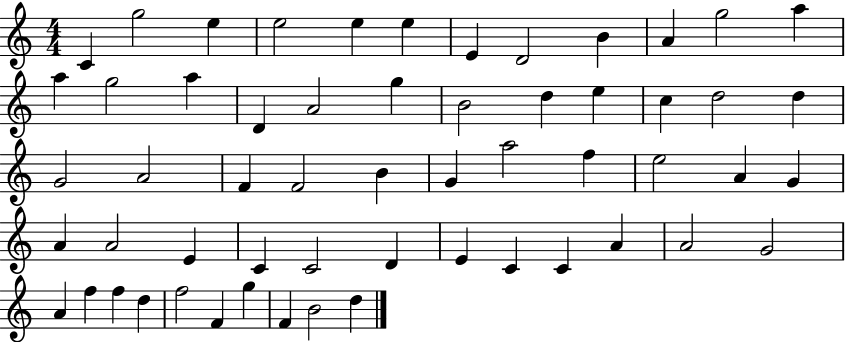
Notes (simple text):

C4/q G5/h E5/q E5/h E5/q E5/q E4/q D4/h B4/q A4/q G5/h A5/q A5/q G5/h A5/q D4/q A4/h G5/q B4/h D5/q E5/q C5/q D5/h D5/q G4/h A4/h F4/q F4/h B4/q G4/q A5/h F5/q E5/h A4/q G4/q A4/q A4/h E4/q C4/q C4/h D4/q E4/q C4/q C4/q A4/q A4/h G4/h A4/q F5/q F5/q D5/q F5/h F4/q G5/q F4/q B4/h D5/q